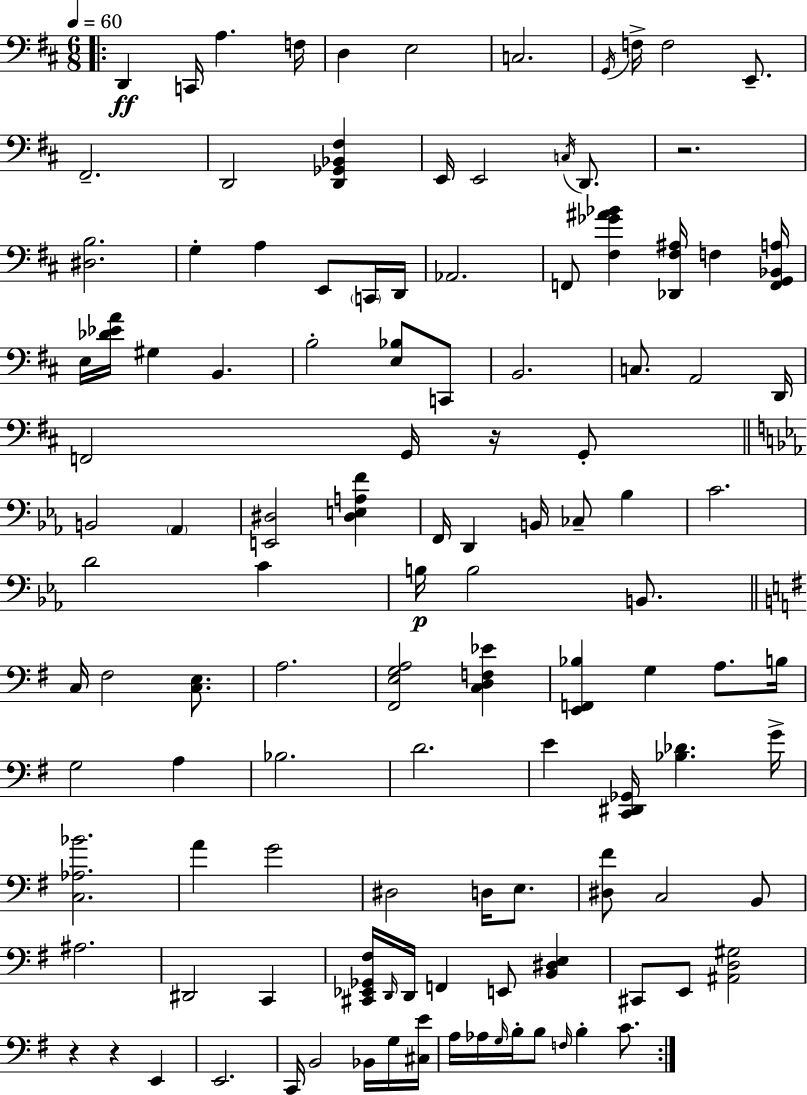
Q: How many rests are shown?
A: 4